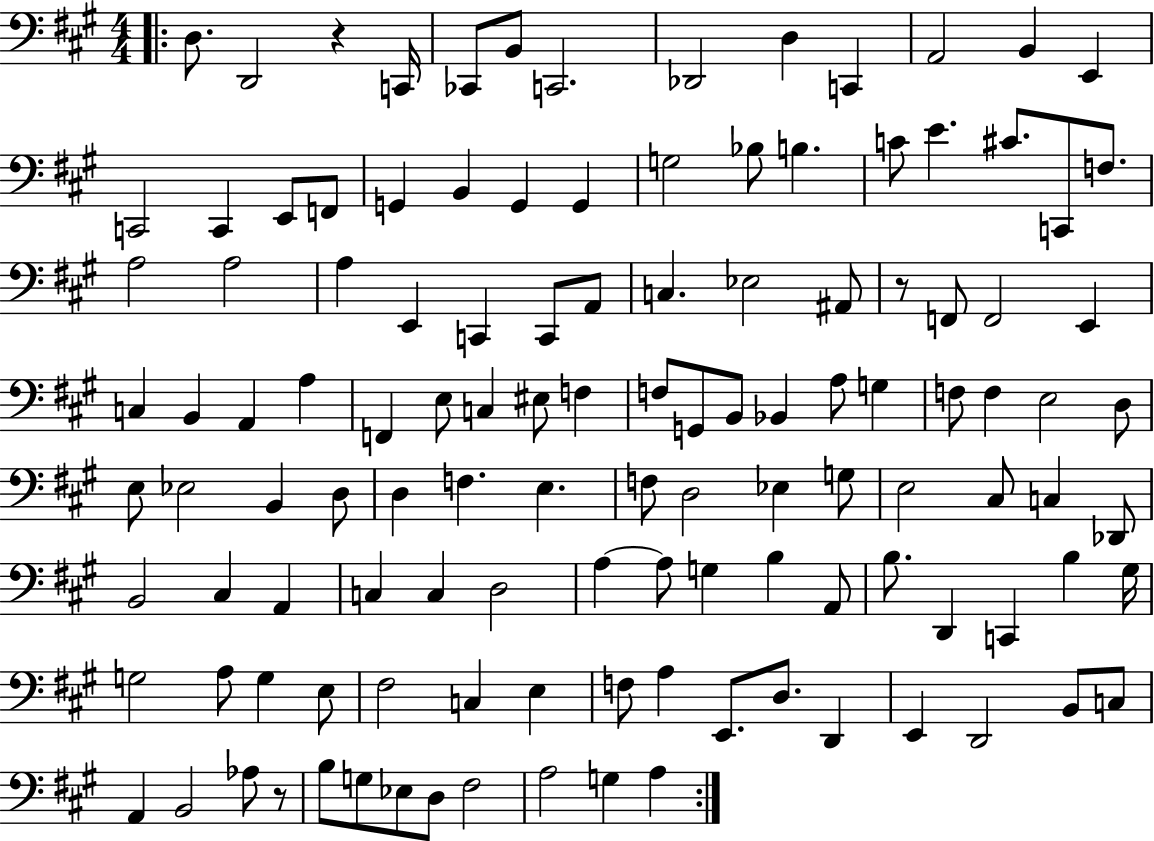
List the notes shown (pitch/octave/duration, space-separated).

D3/e. D2/h R/q C2/s Cb2/e B2/e C2/h. Db2/h D3/q C2/q A2/h B2/q E2/q C2/h C2/q E2/e F2/e G2/q B2/q G2/q G2/q G3/h Bb3/e B3/q. C4/e E4/q. C#4/e. C2/e F3/e. A3/h A3/h A3/q E2/q C2/q C2/e A2/e C3/q. Eb3/h A#2/e R/e F2/e F2/h E2/q C3/q B2/q A2/q A3/q F2/q E3/e C3/q E#3/e F3/q F3/e G2/e B2/e Bb2/q A3/e G3/q F3/e F3/q E3/h D3/e E3/e Eb3/h B2/q D3/e D3/q F3/q. E3/q. F3/e D3/h Eb3/q G3/e E3/h C#3/e C3/q Db2/e B2/h C#3/q A2/q C3/q C3/q D3/h A3/q A3/e G3/q B3/q A2/e B3/e. D2/q C2/q B3/q G#3/s G3/h A3/e G3/q E3/e F#3/h C3/q E3/q F3/e A3/q E2/e. D3/e. D2/q E2/q D2/h B2/e C3/e A2/q B2/h Ab3/e R/e B3/e G3/e Eb3/e D3/e F#3/h A3/h G3/q A3/q